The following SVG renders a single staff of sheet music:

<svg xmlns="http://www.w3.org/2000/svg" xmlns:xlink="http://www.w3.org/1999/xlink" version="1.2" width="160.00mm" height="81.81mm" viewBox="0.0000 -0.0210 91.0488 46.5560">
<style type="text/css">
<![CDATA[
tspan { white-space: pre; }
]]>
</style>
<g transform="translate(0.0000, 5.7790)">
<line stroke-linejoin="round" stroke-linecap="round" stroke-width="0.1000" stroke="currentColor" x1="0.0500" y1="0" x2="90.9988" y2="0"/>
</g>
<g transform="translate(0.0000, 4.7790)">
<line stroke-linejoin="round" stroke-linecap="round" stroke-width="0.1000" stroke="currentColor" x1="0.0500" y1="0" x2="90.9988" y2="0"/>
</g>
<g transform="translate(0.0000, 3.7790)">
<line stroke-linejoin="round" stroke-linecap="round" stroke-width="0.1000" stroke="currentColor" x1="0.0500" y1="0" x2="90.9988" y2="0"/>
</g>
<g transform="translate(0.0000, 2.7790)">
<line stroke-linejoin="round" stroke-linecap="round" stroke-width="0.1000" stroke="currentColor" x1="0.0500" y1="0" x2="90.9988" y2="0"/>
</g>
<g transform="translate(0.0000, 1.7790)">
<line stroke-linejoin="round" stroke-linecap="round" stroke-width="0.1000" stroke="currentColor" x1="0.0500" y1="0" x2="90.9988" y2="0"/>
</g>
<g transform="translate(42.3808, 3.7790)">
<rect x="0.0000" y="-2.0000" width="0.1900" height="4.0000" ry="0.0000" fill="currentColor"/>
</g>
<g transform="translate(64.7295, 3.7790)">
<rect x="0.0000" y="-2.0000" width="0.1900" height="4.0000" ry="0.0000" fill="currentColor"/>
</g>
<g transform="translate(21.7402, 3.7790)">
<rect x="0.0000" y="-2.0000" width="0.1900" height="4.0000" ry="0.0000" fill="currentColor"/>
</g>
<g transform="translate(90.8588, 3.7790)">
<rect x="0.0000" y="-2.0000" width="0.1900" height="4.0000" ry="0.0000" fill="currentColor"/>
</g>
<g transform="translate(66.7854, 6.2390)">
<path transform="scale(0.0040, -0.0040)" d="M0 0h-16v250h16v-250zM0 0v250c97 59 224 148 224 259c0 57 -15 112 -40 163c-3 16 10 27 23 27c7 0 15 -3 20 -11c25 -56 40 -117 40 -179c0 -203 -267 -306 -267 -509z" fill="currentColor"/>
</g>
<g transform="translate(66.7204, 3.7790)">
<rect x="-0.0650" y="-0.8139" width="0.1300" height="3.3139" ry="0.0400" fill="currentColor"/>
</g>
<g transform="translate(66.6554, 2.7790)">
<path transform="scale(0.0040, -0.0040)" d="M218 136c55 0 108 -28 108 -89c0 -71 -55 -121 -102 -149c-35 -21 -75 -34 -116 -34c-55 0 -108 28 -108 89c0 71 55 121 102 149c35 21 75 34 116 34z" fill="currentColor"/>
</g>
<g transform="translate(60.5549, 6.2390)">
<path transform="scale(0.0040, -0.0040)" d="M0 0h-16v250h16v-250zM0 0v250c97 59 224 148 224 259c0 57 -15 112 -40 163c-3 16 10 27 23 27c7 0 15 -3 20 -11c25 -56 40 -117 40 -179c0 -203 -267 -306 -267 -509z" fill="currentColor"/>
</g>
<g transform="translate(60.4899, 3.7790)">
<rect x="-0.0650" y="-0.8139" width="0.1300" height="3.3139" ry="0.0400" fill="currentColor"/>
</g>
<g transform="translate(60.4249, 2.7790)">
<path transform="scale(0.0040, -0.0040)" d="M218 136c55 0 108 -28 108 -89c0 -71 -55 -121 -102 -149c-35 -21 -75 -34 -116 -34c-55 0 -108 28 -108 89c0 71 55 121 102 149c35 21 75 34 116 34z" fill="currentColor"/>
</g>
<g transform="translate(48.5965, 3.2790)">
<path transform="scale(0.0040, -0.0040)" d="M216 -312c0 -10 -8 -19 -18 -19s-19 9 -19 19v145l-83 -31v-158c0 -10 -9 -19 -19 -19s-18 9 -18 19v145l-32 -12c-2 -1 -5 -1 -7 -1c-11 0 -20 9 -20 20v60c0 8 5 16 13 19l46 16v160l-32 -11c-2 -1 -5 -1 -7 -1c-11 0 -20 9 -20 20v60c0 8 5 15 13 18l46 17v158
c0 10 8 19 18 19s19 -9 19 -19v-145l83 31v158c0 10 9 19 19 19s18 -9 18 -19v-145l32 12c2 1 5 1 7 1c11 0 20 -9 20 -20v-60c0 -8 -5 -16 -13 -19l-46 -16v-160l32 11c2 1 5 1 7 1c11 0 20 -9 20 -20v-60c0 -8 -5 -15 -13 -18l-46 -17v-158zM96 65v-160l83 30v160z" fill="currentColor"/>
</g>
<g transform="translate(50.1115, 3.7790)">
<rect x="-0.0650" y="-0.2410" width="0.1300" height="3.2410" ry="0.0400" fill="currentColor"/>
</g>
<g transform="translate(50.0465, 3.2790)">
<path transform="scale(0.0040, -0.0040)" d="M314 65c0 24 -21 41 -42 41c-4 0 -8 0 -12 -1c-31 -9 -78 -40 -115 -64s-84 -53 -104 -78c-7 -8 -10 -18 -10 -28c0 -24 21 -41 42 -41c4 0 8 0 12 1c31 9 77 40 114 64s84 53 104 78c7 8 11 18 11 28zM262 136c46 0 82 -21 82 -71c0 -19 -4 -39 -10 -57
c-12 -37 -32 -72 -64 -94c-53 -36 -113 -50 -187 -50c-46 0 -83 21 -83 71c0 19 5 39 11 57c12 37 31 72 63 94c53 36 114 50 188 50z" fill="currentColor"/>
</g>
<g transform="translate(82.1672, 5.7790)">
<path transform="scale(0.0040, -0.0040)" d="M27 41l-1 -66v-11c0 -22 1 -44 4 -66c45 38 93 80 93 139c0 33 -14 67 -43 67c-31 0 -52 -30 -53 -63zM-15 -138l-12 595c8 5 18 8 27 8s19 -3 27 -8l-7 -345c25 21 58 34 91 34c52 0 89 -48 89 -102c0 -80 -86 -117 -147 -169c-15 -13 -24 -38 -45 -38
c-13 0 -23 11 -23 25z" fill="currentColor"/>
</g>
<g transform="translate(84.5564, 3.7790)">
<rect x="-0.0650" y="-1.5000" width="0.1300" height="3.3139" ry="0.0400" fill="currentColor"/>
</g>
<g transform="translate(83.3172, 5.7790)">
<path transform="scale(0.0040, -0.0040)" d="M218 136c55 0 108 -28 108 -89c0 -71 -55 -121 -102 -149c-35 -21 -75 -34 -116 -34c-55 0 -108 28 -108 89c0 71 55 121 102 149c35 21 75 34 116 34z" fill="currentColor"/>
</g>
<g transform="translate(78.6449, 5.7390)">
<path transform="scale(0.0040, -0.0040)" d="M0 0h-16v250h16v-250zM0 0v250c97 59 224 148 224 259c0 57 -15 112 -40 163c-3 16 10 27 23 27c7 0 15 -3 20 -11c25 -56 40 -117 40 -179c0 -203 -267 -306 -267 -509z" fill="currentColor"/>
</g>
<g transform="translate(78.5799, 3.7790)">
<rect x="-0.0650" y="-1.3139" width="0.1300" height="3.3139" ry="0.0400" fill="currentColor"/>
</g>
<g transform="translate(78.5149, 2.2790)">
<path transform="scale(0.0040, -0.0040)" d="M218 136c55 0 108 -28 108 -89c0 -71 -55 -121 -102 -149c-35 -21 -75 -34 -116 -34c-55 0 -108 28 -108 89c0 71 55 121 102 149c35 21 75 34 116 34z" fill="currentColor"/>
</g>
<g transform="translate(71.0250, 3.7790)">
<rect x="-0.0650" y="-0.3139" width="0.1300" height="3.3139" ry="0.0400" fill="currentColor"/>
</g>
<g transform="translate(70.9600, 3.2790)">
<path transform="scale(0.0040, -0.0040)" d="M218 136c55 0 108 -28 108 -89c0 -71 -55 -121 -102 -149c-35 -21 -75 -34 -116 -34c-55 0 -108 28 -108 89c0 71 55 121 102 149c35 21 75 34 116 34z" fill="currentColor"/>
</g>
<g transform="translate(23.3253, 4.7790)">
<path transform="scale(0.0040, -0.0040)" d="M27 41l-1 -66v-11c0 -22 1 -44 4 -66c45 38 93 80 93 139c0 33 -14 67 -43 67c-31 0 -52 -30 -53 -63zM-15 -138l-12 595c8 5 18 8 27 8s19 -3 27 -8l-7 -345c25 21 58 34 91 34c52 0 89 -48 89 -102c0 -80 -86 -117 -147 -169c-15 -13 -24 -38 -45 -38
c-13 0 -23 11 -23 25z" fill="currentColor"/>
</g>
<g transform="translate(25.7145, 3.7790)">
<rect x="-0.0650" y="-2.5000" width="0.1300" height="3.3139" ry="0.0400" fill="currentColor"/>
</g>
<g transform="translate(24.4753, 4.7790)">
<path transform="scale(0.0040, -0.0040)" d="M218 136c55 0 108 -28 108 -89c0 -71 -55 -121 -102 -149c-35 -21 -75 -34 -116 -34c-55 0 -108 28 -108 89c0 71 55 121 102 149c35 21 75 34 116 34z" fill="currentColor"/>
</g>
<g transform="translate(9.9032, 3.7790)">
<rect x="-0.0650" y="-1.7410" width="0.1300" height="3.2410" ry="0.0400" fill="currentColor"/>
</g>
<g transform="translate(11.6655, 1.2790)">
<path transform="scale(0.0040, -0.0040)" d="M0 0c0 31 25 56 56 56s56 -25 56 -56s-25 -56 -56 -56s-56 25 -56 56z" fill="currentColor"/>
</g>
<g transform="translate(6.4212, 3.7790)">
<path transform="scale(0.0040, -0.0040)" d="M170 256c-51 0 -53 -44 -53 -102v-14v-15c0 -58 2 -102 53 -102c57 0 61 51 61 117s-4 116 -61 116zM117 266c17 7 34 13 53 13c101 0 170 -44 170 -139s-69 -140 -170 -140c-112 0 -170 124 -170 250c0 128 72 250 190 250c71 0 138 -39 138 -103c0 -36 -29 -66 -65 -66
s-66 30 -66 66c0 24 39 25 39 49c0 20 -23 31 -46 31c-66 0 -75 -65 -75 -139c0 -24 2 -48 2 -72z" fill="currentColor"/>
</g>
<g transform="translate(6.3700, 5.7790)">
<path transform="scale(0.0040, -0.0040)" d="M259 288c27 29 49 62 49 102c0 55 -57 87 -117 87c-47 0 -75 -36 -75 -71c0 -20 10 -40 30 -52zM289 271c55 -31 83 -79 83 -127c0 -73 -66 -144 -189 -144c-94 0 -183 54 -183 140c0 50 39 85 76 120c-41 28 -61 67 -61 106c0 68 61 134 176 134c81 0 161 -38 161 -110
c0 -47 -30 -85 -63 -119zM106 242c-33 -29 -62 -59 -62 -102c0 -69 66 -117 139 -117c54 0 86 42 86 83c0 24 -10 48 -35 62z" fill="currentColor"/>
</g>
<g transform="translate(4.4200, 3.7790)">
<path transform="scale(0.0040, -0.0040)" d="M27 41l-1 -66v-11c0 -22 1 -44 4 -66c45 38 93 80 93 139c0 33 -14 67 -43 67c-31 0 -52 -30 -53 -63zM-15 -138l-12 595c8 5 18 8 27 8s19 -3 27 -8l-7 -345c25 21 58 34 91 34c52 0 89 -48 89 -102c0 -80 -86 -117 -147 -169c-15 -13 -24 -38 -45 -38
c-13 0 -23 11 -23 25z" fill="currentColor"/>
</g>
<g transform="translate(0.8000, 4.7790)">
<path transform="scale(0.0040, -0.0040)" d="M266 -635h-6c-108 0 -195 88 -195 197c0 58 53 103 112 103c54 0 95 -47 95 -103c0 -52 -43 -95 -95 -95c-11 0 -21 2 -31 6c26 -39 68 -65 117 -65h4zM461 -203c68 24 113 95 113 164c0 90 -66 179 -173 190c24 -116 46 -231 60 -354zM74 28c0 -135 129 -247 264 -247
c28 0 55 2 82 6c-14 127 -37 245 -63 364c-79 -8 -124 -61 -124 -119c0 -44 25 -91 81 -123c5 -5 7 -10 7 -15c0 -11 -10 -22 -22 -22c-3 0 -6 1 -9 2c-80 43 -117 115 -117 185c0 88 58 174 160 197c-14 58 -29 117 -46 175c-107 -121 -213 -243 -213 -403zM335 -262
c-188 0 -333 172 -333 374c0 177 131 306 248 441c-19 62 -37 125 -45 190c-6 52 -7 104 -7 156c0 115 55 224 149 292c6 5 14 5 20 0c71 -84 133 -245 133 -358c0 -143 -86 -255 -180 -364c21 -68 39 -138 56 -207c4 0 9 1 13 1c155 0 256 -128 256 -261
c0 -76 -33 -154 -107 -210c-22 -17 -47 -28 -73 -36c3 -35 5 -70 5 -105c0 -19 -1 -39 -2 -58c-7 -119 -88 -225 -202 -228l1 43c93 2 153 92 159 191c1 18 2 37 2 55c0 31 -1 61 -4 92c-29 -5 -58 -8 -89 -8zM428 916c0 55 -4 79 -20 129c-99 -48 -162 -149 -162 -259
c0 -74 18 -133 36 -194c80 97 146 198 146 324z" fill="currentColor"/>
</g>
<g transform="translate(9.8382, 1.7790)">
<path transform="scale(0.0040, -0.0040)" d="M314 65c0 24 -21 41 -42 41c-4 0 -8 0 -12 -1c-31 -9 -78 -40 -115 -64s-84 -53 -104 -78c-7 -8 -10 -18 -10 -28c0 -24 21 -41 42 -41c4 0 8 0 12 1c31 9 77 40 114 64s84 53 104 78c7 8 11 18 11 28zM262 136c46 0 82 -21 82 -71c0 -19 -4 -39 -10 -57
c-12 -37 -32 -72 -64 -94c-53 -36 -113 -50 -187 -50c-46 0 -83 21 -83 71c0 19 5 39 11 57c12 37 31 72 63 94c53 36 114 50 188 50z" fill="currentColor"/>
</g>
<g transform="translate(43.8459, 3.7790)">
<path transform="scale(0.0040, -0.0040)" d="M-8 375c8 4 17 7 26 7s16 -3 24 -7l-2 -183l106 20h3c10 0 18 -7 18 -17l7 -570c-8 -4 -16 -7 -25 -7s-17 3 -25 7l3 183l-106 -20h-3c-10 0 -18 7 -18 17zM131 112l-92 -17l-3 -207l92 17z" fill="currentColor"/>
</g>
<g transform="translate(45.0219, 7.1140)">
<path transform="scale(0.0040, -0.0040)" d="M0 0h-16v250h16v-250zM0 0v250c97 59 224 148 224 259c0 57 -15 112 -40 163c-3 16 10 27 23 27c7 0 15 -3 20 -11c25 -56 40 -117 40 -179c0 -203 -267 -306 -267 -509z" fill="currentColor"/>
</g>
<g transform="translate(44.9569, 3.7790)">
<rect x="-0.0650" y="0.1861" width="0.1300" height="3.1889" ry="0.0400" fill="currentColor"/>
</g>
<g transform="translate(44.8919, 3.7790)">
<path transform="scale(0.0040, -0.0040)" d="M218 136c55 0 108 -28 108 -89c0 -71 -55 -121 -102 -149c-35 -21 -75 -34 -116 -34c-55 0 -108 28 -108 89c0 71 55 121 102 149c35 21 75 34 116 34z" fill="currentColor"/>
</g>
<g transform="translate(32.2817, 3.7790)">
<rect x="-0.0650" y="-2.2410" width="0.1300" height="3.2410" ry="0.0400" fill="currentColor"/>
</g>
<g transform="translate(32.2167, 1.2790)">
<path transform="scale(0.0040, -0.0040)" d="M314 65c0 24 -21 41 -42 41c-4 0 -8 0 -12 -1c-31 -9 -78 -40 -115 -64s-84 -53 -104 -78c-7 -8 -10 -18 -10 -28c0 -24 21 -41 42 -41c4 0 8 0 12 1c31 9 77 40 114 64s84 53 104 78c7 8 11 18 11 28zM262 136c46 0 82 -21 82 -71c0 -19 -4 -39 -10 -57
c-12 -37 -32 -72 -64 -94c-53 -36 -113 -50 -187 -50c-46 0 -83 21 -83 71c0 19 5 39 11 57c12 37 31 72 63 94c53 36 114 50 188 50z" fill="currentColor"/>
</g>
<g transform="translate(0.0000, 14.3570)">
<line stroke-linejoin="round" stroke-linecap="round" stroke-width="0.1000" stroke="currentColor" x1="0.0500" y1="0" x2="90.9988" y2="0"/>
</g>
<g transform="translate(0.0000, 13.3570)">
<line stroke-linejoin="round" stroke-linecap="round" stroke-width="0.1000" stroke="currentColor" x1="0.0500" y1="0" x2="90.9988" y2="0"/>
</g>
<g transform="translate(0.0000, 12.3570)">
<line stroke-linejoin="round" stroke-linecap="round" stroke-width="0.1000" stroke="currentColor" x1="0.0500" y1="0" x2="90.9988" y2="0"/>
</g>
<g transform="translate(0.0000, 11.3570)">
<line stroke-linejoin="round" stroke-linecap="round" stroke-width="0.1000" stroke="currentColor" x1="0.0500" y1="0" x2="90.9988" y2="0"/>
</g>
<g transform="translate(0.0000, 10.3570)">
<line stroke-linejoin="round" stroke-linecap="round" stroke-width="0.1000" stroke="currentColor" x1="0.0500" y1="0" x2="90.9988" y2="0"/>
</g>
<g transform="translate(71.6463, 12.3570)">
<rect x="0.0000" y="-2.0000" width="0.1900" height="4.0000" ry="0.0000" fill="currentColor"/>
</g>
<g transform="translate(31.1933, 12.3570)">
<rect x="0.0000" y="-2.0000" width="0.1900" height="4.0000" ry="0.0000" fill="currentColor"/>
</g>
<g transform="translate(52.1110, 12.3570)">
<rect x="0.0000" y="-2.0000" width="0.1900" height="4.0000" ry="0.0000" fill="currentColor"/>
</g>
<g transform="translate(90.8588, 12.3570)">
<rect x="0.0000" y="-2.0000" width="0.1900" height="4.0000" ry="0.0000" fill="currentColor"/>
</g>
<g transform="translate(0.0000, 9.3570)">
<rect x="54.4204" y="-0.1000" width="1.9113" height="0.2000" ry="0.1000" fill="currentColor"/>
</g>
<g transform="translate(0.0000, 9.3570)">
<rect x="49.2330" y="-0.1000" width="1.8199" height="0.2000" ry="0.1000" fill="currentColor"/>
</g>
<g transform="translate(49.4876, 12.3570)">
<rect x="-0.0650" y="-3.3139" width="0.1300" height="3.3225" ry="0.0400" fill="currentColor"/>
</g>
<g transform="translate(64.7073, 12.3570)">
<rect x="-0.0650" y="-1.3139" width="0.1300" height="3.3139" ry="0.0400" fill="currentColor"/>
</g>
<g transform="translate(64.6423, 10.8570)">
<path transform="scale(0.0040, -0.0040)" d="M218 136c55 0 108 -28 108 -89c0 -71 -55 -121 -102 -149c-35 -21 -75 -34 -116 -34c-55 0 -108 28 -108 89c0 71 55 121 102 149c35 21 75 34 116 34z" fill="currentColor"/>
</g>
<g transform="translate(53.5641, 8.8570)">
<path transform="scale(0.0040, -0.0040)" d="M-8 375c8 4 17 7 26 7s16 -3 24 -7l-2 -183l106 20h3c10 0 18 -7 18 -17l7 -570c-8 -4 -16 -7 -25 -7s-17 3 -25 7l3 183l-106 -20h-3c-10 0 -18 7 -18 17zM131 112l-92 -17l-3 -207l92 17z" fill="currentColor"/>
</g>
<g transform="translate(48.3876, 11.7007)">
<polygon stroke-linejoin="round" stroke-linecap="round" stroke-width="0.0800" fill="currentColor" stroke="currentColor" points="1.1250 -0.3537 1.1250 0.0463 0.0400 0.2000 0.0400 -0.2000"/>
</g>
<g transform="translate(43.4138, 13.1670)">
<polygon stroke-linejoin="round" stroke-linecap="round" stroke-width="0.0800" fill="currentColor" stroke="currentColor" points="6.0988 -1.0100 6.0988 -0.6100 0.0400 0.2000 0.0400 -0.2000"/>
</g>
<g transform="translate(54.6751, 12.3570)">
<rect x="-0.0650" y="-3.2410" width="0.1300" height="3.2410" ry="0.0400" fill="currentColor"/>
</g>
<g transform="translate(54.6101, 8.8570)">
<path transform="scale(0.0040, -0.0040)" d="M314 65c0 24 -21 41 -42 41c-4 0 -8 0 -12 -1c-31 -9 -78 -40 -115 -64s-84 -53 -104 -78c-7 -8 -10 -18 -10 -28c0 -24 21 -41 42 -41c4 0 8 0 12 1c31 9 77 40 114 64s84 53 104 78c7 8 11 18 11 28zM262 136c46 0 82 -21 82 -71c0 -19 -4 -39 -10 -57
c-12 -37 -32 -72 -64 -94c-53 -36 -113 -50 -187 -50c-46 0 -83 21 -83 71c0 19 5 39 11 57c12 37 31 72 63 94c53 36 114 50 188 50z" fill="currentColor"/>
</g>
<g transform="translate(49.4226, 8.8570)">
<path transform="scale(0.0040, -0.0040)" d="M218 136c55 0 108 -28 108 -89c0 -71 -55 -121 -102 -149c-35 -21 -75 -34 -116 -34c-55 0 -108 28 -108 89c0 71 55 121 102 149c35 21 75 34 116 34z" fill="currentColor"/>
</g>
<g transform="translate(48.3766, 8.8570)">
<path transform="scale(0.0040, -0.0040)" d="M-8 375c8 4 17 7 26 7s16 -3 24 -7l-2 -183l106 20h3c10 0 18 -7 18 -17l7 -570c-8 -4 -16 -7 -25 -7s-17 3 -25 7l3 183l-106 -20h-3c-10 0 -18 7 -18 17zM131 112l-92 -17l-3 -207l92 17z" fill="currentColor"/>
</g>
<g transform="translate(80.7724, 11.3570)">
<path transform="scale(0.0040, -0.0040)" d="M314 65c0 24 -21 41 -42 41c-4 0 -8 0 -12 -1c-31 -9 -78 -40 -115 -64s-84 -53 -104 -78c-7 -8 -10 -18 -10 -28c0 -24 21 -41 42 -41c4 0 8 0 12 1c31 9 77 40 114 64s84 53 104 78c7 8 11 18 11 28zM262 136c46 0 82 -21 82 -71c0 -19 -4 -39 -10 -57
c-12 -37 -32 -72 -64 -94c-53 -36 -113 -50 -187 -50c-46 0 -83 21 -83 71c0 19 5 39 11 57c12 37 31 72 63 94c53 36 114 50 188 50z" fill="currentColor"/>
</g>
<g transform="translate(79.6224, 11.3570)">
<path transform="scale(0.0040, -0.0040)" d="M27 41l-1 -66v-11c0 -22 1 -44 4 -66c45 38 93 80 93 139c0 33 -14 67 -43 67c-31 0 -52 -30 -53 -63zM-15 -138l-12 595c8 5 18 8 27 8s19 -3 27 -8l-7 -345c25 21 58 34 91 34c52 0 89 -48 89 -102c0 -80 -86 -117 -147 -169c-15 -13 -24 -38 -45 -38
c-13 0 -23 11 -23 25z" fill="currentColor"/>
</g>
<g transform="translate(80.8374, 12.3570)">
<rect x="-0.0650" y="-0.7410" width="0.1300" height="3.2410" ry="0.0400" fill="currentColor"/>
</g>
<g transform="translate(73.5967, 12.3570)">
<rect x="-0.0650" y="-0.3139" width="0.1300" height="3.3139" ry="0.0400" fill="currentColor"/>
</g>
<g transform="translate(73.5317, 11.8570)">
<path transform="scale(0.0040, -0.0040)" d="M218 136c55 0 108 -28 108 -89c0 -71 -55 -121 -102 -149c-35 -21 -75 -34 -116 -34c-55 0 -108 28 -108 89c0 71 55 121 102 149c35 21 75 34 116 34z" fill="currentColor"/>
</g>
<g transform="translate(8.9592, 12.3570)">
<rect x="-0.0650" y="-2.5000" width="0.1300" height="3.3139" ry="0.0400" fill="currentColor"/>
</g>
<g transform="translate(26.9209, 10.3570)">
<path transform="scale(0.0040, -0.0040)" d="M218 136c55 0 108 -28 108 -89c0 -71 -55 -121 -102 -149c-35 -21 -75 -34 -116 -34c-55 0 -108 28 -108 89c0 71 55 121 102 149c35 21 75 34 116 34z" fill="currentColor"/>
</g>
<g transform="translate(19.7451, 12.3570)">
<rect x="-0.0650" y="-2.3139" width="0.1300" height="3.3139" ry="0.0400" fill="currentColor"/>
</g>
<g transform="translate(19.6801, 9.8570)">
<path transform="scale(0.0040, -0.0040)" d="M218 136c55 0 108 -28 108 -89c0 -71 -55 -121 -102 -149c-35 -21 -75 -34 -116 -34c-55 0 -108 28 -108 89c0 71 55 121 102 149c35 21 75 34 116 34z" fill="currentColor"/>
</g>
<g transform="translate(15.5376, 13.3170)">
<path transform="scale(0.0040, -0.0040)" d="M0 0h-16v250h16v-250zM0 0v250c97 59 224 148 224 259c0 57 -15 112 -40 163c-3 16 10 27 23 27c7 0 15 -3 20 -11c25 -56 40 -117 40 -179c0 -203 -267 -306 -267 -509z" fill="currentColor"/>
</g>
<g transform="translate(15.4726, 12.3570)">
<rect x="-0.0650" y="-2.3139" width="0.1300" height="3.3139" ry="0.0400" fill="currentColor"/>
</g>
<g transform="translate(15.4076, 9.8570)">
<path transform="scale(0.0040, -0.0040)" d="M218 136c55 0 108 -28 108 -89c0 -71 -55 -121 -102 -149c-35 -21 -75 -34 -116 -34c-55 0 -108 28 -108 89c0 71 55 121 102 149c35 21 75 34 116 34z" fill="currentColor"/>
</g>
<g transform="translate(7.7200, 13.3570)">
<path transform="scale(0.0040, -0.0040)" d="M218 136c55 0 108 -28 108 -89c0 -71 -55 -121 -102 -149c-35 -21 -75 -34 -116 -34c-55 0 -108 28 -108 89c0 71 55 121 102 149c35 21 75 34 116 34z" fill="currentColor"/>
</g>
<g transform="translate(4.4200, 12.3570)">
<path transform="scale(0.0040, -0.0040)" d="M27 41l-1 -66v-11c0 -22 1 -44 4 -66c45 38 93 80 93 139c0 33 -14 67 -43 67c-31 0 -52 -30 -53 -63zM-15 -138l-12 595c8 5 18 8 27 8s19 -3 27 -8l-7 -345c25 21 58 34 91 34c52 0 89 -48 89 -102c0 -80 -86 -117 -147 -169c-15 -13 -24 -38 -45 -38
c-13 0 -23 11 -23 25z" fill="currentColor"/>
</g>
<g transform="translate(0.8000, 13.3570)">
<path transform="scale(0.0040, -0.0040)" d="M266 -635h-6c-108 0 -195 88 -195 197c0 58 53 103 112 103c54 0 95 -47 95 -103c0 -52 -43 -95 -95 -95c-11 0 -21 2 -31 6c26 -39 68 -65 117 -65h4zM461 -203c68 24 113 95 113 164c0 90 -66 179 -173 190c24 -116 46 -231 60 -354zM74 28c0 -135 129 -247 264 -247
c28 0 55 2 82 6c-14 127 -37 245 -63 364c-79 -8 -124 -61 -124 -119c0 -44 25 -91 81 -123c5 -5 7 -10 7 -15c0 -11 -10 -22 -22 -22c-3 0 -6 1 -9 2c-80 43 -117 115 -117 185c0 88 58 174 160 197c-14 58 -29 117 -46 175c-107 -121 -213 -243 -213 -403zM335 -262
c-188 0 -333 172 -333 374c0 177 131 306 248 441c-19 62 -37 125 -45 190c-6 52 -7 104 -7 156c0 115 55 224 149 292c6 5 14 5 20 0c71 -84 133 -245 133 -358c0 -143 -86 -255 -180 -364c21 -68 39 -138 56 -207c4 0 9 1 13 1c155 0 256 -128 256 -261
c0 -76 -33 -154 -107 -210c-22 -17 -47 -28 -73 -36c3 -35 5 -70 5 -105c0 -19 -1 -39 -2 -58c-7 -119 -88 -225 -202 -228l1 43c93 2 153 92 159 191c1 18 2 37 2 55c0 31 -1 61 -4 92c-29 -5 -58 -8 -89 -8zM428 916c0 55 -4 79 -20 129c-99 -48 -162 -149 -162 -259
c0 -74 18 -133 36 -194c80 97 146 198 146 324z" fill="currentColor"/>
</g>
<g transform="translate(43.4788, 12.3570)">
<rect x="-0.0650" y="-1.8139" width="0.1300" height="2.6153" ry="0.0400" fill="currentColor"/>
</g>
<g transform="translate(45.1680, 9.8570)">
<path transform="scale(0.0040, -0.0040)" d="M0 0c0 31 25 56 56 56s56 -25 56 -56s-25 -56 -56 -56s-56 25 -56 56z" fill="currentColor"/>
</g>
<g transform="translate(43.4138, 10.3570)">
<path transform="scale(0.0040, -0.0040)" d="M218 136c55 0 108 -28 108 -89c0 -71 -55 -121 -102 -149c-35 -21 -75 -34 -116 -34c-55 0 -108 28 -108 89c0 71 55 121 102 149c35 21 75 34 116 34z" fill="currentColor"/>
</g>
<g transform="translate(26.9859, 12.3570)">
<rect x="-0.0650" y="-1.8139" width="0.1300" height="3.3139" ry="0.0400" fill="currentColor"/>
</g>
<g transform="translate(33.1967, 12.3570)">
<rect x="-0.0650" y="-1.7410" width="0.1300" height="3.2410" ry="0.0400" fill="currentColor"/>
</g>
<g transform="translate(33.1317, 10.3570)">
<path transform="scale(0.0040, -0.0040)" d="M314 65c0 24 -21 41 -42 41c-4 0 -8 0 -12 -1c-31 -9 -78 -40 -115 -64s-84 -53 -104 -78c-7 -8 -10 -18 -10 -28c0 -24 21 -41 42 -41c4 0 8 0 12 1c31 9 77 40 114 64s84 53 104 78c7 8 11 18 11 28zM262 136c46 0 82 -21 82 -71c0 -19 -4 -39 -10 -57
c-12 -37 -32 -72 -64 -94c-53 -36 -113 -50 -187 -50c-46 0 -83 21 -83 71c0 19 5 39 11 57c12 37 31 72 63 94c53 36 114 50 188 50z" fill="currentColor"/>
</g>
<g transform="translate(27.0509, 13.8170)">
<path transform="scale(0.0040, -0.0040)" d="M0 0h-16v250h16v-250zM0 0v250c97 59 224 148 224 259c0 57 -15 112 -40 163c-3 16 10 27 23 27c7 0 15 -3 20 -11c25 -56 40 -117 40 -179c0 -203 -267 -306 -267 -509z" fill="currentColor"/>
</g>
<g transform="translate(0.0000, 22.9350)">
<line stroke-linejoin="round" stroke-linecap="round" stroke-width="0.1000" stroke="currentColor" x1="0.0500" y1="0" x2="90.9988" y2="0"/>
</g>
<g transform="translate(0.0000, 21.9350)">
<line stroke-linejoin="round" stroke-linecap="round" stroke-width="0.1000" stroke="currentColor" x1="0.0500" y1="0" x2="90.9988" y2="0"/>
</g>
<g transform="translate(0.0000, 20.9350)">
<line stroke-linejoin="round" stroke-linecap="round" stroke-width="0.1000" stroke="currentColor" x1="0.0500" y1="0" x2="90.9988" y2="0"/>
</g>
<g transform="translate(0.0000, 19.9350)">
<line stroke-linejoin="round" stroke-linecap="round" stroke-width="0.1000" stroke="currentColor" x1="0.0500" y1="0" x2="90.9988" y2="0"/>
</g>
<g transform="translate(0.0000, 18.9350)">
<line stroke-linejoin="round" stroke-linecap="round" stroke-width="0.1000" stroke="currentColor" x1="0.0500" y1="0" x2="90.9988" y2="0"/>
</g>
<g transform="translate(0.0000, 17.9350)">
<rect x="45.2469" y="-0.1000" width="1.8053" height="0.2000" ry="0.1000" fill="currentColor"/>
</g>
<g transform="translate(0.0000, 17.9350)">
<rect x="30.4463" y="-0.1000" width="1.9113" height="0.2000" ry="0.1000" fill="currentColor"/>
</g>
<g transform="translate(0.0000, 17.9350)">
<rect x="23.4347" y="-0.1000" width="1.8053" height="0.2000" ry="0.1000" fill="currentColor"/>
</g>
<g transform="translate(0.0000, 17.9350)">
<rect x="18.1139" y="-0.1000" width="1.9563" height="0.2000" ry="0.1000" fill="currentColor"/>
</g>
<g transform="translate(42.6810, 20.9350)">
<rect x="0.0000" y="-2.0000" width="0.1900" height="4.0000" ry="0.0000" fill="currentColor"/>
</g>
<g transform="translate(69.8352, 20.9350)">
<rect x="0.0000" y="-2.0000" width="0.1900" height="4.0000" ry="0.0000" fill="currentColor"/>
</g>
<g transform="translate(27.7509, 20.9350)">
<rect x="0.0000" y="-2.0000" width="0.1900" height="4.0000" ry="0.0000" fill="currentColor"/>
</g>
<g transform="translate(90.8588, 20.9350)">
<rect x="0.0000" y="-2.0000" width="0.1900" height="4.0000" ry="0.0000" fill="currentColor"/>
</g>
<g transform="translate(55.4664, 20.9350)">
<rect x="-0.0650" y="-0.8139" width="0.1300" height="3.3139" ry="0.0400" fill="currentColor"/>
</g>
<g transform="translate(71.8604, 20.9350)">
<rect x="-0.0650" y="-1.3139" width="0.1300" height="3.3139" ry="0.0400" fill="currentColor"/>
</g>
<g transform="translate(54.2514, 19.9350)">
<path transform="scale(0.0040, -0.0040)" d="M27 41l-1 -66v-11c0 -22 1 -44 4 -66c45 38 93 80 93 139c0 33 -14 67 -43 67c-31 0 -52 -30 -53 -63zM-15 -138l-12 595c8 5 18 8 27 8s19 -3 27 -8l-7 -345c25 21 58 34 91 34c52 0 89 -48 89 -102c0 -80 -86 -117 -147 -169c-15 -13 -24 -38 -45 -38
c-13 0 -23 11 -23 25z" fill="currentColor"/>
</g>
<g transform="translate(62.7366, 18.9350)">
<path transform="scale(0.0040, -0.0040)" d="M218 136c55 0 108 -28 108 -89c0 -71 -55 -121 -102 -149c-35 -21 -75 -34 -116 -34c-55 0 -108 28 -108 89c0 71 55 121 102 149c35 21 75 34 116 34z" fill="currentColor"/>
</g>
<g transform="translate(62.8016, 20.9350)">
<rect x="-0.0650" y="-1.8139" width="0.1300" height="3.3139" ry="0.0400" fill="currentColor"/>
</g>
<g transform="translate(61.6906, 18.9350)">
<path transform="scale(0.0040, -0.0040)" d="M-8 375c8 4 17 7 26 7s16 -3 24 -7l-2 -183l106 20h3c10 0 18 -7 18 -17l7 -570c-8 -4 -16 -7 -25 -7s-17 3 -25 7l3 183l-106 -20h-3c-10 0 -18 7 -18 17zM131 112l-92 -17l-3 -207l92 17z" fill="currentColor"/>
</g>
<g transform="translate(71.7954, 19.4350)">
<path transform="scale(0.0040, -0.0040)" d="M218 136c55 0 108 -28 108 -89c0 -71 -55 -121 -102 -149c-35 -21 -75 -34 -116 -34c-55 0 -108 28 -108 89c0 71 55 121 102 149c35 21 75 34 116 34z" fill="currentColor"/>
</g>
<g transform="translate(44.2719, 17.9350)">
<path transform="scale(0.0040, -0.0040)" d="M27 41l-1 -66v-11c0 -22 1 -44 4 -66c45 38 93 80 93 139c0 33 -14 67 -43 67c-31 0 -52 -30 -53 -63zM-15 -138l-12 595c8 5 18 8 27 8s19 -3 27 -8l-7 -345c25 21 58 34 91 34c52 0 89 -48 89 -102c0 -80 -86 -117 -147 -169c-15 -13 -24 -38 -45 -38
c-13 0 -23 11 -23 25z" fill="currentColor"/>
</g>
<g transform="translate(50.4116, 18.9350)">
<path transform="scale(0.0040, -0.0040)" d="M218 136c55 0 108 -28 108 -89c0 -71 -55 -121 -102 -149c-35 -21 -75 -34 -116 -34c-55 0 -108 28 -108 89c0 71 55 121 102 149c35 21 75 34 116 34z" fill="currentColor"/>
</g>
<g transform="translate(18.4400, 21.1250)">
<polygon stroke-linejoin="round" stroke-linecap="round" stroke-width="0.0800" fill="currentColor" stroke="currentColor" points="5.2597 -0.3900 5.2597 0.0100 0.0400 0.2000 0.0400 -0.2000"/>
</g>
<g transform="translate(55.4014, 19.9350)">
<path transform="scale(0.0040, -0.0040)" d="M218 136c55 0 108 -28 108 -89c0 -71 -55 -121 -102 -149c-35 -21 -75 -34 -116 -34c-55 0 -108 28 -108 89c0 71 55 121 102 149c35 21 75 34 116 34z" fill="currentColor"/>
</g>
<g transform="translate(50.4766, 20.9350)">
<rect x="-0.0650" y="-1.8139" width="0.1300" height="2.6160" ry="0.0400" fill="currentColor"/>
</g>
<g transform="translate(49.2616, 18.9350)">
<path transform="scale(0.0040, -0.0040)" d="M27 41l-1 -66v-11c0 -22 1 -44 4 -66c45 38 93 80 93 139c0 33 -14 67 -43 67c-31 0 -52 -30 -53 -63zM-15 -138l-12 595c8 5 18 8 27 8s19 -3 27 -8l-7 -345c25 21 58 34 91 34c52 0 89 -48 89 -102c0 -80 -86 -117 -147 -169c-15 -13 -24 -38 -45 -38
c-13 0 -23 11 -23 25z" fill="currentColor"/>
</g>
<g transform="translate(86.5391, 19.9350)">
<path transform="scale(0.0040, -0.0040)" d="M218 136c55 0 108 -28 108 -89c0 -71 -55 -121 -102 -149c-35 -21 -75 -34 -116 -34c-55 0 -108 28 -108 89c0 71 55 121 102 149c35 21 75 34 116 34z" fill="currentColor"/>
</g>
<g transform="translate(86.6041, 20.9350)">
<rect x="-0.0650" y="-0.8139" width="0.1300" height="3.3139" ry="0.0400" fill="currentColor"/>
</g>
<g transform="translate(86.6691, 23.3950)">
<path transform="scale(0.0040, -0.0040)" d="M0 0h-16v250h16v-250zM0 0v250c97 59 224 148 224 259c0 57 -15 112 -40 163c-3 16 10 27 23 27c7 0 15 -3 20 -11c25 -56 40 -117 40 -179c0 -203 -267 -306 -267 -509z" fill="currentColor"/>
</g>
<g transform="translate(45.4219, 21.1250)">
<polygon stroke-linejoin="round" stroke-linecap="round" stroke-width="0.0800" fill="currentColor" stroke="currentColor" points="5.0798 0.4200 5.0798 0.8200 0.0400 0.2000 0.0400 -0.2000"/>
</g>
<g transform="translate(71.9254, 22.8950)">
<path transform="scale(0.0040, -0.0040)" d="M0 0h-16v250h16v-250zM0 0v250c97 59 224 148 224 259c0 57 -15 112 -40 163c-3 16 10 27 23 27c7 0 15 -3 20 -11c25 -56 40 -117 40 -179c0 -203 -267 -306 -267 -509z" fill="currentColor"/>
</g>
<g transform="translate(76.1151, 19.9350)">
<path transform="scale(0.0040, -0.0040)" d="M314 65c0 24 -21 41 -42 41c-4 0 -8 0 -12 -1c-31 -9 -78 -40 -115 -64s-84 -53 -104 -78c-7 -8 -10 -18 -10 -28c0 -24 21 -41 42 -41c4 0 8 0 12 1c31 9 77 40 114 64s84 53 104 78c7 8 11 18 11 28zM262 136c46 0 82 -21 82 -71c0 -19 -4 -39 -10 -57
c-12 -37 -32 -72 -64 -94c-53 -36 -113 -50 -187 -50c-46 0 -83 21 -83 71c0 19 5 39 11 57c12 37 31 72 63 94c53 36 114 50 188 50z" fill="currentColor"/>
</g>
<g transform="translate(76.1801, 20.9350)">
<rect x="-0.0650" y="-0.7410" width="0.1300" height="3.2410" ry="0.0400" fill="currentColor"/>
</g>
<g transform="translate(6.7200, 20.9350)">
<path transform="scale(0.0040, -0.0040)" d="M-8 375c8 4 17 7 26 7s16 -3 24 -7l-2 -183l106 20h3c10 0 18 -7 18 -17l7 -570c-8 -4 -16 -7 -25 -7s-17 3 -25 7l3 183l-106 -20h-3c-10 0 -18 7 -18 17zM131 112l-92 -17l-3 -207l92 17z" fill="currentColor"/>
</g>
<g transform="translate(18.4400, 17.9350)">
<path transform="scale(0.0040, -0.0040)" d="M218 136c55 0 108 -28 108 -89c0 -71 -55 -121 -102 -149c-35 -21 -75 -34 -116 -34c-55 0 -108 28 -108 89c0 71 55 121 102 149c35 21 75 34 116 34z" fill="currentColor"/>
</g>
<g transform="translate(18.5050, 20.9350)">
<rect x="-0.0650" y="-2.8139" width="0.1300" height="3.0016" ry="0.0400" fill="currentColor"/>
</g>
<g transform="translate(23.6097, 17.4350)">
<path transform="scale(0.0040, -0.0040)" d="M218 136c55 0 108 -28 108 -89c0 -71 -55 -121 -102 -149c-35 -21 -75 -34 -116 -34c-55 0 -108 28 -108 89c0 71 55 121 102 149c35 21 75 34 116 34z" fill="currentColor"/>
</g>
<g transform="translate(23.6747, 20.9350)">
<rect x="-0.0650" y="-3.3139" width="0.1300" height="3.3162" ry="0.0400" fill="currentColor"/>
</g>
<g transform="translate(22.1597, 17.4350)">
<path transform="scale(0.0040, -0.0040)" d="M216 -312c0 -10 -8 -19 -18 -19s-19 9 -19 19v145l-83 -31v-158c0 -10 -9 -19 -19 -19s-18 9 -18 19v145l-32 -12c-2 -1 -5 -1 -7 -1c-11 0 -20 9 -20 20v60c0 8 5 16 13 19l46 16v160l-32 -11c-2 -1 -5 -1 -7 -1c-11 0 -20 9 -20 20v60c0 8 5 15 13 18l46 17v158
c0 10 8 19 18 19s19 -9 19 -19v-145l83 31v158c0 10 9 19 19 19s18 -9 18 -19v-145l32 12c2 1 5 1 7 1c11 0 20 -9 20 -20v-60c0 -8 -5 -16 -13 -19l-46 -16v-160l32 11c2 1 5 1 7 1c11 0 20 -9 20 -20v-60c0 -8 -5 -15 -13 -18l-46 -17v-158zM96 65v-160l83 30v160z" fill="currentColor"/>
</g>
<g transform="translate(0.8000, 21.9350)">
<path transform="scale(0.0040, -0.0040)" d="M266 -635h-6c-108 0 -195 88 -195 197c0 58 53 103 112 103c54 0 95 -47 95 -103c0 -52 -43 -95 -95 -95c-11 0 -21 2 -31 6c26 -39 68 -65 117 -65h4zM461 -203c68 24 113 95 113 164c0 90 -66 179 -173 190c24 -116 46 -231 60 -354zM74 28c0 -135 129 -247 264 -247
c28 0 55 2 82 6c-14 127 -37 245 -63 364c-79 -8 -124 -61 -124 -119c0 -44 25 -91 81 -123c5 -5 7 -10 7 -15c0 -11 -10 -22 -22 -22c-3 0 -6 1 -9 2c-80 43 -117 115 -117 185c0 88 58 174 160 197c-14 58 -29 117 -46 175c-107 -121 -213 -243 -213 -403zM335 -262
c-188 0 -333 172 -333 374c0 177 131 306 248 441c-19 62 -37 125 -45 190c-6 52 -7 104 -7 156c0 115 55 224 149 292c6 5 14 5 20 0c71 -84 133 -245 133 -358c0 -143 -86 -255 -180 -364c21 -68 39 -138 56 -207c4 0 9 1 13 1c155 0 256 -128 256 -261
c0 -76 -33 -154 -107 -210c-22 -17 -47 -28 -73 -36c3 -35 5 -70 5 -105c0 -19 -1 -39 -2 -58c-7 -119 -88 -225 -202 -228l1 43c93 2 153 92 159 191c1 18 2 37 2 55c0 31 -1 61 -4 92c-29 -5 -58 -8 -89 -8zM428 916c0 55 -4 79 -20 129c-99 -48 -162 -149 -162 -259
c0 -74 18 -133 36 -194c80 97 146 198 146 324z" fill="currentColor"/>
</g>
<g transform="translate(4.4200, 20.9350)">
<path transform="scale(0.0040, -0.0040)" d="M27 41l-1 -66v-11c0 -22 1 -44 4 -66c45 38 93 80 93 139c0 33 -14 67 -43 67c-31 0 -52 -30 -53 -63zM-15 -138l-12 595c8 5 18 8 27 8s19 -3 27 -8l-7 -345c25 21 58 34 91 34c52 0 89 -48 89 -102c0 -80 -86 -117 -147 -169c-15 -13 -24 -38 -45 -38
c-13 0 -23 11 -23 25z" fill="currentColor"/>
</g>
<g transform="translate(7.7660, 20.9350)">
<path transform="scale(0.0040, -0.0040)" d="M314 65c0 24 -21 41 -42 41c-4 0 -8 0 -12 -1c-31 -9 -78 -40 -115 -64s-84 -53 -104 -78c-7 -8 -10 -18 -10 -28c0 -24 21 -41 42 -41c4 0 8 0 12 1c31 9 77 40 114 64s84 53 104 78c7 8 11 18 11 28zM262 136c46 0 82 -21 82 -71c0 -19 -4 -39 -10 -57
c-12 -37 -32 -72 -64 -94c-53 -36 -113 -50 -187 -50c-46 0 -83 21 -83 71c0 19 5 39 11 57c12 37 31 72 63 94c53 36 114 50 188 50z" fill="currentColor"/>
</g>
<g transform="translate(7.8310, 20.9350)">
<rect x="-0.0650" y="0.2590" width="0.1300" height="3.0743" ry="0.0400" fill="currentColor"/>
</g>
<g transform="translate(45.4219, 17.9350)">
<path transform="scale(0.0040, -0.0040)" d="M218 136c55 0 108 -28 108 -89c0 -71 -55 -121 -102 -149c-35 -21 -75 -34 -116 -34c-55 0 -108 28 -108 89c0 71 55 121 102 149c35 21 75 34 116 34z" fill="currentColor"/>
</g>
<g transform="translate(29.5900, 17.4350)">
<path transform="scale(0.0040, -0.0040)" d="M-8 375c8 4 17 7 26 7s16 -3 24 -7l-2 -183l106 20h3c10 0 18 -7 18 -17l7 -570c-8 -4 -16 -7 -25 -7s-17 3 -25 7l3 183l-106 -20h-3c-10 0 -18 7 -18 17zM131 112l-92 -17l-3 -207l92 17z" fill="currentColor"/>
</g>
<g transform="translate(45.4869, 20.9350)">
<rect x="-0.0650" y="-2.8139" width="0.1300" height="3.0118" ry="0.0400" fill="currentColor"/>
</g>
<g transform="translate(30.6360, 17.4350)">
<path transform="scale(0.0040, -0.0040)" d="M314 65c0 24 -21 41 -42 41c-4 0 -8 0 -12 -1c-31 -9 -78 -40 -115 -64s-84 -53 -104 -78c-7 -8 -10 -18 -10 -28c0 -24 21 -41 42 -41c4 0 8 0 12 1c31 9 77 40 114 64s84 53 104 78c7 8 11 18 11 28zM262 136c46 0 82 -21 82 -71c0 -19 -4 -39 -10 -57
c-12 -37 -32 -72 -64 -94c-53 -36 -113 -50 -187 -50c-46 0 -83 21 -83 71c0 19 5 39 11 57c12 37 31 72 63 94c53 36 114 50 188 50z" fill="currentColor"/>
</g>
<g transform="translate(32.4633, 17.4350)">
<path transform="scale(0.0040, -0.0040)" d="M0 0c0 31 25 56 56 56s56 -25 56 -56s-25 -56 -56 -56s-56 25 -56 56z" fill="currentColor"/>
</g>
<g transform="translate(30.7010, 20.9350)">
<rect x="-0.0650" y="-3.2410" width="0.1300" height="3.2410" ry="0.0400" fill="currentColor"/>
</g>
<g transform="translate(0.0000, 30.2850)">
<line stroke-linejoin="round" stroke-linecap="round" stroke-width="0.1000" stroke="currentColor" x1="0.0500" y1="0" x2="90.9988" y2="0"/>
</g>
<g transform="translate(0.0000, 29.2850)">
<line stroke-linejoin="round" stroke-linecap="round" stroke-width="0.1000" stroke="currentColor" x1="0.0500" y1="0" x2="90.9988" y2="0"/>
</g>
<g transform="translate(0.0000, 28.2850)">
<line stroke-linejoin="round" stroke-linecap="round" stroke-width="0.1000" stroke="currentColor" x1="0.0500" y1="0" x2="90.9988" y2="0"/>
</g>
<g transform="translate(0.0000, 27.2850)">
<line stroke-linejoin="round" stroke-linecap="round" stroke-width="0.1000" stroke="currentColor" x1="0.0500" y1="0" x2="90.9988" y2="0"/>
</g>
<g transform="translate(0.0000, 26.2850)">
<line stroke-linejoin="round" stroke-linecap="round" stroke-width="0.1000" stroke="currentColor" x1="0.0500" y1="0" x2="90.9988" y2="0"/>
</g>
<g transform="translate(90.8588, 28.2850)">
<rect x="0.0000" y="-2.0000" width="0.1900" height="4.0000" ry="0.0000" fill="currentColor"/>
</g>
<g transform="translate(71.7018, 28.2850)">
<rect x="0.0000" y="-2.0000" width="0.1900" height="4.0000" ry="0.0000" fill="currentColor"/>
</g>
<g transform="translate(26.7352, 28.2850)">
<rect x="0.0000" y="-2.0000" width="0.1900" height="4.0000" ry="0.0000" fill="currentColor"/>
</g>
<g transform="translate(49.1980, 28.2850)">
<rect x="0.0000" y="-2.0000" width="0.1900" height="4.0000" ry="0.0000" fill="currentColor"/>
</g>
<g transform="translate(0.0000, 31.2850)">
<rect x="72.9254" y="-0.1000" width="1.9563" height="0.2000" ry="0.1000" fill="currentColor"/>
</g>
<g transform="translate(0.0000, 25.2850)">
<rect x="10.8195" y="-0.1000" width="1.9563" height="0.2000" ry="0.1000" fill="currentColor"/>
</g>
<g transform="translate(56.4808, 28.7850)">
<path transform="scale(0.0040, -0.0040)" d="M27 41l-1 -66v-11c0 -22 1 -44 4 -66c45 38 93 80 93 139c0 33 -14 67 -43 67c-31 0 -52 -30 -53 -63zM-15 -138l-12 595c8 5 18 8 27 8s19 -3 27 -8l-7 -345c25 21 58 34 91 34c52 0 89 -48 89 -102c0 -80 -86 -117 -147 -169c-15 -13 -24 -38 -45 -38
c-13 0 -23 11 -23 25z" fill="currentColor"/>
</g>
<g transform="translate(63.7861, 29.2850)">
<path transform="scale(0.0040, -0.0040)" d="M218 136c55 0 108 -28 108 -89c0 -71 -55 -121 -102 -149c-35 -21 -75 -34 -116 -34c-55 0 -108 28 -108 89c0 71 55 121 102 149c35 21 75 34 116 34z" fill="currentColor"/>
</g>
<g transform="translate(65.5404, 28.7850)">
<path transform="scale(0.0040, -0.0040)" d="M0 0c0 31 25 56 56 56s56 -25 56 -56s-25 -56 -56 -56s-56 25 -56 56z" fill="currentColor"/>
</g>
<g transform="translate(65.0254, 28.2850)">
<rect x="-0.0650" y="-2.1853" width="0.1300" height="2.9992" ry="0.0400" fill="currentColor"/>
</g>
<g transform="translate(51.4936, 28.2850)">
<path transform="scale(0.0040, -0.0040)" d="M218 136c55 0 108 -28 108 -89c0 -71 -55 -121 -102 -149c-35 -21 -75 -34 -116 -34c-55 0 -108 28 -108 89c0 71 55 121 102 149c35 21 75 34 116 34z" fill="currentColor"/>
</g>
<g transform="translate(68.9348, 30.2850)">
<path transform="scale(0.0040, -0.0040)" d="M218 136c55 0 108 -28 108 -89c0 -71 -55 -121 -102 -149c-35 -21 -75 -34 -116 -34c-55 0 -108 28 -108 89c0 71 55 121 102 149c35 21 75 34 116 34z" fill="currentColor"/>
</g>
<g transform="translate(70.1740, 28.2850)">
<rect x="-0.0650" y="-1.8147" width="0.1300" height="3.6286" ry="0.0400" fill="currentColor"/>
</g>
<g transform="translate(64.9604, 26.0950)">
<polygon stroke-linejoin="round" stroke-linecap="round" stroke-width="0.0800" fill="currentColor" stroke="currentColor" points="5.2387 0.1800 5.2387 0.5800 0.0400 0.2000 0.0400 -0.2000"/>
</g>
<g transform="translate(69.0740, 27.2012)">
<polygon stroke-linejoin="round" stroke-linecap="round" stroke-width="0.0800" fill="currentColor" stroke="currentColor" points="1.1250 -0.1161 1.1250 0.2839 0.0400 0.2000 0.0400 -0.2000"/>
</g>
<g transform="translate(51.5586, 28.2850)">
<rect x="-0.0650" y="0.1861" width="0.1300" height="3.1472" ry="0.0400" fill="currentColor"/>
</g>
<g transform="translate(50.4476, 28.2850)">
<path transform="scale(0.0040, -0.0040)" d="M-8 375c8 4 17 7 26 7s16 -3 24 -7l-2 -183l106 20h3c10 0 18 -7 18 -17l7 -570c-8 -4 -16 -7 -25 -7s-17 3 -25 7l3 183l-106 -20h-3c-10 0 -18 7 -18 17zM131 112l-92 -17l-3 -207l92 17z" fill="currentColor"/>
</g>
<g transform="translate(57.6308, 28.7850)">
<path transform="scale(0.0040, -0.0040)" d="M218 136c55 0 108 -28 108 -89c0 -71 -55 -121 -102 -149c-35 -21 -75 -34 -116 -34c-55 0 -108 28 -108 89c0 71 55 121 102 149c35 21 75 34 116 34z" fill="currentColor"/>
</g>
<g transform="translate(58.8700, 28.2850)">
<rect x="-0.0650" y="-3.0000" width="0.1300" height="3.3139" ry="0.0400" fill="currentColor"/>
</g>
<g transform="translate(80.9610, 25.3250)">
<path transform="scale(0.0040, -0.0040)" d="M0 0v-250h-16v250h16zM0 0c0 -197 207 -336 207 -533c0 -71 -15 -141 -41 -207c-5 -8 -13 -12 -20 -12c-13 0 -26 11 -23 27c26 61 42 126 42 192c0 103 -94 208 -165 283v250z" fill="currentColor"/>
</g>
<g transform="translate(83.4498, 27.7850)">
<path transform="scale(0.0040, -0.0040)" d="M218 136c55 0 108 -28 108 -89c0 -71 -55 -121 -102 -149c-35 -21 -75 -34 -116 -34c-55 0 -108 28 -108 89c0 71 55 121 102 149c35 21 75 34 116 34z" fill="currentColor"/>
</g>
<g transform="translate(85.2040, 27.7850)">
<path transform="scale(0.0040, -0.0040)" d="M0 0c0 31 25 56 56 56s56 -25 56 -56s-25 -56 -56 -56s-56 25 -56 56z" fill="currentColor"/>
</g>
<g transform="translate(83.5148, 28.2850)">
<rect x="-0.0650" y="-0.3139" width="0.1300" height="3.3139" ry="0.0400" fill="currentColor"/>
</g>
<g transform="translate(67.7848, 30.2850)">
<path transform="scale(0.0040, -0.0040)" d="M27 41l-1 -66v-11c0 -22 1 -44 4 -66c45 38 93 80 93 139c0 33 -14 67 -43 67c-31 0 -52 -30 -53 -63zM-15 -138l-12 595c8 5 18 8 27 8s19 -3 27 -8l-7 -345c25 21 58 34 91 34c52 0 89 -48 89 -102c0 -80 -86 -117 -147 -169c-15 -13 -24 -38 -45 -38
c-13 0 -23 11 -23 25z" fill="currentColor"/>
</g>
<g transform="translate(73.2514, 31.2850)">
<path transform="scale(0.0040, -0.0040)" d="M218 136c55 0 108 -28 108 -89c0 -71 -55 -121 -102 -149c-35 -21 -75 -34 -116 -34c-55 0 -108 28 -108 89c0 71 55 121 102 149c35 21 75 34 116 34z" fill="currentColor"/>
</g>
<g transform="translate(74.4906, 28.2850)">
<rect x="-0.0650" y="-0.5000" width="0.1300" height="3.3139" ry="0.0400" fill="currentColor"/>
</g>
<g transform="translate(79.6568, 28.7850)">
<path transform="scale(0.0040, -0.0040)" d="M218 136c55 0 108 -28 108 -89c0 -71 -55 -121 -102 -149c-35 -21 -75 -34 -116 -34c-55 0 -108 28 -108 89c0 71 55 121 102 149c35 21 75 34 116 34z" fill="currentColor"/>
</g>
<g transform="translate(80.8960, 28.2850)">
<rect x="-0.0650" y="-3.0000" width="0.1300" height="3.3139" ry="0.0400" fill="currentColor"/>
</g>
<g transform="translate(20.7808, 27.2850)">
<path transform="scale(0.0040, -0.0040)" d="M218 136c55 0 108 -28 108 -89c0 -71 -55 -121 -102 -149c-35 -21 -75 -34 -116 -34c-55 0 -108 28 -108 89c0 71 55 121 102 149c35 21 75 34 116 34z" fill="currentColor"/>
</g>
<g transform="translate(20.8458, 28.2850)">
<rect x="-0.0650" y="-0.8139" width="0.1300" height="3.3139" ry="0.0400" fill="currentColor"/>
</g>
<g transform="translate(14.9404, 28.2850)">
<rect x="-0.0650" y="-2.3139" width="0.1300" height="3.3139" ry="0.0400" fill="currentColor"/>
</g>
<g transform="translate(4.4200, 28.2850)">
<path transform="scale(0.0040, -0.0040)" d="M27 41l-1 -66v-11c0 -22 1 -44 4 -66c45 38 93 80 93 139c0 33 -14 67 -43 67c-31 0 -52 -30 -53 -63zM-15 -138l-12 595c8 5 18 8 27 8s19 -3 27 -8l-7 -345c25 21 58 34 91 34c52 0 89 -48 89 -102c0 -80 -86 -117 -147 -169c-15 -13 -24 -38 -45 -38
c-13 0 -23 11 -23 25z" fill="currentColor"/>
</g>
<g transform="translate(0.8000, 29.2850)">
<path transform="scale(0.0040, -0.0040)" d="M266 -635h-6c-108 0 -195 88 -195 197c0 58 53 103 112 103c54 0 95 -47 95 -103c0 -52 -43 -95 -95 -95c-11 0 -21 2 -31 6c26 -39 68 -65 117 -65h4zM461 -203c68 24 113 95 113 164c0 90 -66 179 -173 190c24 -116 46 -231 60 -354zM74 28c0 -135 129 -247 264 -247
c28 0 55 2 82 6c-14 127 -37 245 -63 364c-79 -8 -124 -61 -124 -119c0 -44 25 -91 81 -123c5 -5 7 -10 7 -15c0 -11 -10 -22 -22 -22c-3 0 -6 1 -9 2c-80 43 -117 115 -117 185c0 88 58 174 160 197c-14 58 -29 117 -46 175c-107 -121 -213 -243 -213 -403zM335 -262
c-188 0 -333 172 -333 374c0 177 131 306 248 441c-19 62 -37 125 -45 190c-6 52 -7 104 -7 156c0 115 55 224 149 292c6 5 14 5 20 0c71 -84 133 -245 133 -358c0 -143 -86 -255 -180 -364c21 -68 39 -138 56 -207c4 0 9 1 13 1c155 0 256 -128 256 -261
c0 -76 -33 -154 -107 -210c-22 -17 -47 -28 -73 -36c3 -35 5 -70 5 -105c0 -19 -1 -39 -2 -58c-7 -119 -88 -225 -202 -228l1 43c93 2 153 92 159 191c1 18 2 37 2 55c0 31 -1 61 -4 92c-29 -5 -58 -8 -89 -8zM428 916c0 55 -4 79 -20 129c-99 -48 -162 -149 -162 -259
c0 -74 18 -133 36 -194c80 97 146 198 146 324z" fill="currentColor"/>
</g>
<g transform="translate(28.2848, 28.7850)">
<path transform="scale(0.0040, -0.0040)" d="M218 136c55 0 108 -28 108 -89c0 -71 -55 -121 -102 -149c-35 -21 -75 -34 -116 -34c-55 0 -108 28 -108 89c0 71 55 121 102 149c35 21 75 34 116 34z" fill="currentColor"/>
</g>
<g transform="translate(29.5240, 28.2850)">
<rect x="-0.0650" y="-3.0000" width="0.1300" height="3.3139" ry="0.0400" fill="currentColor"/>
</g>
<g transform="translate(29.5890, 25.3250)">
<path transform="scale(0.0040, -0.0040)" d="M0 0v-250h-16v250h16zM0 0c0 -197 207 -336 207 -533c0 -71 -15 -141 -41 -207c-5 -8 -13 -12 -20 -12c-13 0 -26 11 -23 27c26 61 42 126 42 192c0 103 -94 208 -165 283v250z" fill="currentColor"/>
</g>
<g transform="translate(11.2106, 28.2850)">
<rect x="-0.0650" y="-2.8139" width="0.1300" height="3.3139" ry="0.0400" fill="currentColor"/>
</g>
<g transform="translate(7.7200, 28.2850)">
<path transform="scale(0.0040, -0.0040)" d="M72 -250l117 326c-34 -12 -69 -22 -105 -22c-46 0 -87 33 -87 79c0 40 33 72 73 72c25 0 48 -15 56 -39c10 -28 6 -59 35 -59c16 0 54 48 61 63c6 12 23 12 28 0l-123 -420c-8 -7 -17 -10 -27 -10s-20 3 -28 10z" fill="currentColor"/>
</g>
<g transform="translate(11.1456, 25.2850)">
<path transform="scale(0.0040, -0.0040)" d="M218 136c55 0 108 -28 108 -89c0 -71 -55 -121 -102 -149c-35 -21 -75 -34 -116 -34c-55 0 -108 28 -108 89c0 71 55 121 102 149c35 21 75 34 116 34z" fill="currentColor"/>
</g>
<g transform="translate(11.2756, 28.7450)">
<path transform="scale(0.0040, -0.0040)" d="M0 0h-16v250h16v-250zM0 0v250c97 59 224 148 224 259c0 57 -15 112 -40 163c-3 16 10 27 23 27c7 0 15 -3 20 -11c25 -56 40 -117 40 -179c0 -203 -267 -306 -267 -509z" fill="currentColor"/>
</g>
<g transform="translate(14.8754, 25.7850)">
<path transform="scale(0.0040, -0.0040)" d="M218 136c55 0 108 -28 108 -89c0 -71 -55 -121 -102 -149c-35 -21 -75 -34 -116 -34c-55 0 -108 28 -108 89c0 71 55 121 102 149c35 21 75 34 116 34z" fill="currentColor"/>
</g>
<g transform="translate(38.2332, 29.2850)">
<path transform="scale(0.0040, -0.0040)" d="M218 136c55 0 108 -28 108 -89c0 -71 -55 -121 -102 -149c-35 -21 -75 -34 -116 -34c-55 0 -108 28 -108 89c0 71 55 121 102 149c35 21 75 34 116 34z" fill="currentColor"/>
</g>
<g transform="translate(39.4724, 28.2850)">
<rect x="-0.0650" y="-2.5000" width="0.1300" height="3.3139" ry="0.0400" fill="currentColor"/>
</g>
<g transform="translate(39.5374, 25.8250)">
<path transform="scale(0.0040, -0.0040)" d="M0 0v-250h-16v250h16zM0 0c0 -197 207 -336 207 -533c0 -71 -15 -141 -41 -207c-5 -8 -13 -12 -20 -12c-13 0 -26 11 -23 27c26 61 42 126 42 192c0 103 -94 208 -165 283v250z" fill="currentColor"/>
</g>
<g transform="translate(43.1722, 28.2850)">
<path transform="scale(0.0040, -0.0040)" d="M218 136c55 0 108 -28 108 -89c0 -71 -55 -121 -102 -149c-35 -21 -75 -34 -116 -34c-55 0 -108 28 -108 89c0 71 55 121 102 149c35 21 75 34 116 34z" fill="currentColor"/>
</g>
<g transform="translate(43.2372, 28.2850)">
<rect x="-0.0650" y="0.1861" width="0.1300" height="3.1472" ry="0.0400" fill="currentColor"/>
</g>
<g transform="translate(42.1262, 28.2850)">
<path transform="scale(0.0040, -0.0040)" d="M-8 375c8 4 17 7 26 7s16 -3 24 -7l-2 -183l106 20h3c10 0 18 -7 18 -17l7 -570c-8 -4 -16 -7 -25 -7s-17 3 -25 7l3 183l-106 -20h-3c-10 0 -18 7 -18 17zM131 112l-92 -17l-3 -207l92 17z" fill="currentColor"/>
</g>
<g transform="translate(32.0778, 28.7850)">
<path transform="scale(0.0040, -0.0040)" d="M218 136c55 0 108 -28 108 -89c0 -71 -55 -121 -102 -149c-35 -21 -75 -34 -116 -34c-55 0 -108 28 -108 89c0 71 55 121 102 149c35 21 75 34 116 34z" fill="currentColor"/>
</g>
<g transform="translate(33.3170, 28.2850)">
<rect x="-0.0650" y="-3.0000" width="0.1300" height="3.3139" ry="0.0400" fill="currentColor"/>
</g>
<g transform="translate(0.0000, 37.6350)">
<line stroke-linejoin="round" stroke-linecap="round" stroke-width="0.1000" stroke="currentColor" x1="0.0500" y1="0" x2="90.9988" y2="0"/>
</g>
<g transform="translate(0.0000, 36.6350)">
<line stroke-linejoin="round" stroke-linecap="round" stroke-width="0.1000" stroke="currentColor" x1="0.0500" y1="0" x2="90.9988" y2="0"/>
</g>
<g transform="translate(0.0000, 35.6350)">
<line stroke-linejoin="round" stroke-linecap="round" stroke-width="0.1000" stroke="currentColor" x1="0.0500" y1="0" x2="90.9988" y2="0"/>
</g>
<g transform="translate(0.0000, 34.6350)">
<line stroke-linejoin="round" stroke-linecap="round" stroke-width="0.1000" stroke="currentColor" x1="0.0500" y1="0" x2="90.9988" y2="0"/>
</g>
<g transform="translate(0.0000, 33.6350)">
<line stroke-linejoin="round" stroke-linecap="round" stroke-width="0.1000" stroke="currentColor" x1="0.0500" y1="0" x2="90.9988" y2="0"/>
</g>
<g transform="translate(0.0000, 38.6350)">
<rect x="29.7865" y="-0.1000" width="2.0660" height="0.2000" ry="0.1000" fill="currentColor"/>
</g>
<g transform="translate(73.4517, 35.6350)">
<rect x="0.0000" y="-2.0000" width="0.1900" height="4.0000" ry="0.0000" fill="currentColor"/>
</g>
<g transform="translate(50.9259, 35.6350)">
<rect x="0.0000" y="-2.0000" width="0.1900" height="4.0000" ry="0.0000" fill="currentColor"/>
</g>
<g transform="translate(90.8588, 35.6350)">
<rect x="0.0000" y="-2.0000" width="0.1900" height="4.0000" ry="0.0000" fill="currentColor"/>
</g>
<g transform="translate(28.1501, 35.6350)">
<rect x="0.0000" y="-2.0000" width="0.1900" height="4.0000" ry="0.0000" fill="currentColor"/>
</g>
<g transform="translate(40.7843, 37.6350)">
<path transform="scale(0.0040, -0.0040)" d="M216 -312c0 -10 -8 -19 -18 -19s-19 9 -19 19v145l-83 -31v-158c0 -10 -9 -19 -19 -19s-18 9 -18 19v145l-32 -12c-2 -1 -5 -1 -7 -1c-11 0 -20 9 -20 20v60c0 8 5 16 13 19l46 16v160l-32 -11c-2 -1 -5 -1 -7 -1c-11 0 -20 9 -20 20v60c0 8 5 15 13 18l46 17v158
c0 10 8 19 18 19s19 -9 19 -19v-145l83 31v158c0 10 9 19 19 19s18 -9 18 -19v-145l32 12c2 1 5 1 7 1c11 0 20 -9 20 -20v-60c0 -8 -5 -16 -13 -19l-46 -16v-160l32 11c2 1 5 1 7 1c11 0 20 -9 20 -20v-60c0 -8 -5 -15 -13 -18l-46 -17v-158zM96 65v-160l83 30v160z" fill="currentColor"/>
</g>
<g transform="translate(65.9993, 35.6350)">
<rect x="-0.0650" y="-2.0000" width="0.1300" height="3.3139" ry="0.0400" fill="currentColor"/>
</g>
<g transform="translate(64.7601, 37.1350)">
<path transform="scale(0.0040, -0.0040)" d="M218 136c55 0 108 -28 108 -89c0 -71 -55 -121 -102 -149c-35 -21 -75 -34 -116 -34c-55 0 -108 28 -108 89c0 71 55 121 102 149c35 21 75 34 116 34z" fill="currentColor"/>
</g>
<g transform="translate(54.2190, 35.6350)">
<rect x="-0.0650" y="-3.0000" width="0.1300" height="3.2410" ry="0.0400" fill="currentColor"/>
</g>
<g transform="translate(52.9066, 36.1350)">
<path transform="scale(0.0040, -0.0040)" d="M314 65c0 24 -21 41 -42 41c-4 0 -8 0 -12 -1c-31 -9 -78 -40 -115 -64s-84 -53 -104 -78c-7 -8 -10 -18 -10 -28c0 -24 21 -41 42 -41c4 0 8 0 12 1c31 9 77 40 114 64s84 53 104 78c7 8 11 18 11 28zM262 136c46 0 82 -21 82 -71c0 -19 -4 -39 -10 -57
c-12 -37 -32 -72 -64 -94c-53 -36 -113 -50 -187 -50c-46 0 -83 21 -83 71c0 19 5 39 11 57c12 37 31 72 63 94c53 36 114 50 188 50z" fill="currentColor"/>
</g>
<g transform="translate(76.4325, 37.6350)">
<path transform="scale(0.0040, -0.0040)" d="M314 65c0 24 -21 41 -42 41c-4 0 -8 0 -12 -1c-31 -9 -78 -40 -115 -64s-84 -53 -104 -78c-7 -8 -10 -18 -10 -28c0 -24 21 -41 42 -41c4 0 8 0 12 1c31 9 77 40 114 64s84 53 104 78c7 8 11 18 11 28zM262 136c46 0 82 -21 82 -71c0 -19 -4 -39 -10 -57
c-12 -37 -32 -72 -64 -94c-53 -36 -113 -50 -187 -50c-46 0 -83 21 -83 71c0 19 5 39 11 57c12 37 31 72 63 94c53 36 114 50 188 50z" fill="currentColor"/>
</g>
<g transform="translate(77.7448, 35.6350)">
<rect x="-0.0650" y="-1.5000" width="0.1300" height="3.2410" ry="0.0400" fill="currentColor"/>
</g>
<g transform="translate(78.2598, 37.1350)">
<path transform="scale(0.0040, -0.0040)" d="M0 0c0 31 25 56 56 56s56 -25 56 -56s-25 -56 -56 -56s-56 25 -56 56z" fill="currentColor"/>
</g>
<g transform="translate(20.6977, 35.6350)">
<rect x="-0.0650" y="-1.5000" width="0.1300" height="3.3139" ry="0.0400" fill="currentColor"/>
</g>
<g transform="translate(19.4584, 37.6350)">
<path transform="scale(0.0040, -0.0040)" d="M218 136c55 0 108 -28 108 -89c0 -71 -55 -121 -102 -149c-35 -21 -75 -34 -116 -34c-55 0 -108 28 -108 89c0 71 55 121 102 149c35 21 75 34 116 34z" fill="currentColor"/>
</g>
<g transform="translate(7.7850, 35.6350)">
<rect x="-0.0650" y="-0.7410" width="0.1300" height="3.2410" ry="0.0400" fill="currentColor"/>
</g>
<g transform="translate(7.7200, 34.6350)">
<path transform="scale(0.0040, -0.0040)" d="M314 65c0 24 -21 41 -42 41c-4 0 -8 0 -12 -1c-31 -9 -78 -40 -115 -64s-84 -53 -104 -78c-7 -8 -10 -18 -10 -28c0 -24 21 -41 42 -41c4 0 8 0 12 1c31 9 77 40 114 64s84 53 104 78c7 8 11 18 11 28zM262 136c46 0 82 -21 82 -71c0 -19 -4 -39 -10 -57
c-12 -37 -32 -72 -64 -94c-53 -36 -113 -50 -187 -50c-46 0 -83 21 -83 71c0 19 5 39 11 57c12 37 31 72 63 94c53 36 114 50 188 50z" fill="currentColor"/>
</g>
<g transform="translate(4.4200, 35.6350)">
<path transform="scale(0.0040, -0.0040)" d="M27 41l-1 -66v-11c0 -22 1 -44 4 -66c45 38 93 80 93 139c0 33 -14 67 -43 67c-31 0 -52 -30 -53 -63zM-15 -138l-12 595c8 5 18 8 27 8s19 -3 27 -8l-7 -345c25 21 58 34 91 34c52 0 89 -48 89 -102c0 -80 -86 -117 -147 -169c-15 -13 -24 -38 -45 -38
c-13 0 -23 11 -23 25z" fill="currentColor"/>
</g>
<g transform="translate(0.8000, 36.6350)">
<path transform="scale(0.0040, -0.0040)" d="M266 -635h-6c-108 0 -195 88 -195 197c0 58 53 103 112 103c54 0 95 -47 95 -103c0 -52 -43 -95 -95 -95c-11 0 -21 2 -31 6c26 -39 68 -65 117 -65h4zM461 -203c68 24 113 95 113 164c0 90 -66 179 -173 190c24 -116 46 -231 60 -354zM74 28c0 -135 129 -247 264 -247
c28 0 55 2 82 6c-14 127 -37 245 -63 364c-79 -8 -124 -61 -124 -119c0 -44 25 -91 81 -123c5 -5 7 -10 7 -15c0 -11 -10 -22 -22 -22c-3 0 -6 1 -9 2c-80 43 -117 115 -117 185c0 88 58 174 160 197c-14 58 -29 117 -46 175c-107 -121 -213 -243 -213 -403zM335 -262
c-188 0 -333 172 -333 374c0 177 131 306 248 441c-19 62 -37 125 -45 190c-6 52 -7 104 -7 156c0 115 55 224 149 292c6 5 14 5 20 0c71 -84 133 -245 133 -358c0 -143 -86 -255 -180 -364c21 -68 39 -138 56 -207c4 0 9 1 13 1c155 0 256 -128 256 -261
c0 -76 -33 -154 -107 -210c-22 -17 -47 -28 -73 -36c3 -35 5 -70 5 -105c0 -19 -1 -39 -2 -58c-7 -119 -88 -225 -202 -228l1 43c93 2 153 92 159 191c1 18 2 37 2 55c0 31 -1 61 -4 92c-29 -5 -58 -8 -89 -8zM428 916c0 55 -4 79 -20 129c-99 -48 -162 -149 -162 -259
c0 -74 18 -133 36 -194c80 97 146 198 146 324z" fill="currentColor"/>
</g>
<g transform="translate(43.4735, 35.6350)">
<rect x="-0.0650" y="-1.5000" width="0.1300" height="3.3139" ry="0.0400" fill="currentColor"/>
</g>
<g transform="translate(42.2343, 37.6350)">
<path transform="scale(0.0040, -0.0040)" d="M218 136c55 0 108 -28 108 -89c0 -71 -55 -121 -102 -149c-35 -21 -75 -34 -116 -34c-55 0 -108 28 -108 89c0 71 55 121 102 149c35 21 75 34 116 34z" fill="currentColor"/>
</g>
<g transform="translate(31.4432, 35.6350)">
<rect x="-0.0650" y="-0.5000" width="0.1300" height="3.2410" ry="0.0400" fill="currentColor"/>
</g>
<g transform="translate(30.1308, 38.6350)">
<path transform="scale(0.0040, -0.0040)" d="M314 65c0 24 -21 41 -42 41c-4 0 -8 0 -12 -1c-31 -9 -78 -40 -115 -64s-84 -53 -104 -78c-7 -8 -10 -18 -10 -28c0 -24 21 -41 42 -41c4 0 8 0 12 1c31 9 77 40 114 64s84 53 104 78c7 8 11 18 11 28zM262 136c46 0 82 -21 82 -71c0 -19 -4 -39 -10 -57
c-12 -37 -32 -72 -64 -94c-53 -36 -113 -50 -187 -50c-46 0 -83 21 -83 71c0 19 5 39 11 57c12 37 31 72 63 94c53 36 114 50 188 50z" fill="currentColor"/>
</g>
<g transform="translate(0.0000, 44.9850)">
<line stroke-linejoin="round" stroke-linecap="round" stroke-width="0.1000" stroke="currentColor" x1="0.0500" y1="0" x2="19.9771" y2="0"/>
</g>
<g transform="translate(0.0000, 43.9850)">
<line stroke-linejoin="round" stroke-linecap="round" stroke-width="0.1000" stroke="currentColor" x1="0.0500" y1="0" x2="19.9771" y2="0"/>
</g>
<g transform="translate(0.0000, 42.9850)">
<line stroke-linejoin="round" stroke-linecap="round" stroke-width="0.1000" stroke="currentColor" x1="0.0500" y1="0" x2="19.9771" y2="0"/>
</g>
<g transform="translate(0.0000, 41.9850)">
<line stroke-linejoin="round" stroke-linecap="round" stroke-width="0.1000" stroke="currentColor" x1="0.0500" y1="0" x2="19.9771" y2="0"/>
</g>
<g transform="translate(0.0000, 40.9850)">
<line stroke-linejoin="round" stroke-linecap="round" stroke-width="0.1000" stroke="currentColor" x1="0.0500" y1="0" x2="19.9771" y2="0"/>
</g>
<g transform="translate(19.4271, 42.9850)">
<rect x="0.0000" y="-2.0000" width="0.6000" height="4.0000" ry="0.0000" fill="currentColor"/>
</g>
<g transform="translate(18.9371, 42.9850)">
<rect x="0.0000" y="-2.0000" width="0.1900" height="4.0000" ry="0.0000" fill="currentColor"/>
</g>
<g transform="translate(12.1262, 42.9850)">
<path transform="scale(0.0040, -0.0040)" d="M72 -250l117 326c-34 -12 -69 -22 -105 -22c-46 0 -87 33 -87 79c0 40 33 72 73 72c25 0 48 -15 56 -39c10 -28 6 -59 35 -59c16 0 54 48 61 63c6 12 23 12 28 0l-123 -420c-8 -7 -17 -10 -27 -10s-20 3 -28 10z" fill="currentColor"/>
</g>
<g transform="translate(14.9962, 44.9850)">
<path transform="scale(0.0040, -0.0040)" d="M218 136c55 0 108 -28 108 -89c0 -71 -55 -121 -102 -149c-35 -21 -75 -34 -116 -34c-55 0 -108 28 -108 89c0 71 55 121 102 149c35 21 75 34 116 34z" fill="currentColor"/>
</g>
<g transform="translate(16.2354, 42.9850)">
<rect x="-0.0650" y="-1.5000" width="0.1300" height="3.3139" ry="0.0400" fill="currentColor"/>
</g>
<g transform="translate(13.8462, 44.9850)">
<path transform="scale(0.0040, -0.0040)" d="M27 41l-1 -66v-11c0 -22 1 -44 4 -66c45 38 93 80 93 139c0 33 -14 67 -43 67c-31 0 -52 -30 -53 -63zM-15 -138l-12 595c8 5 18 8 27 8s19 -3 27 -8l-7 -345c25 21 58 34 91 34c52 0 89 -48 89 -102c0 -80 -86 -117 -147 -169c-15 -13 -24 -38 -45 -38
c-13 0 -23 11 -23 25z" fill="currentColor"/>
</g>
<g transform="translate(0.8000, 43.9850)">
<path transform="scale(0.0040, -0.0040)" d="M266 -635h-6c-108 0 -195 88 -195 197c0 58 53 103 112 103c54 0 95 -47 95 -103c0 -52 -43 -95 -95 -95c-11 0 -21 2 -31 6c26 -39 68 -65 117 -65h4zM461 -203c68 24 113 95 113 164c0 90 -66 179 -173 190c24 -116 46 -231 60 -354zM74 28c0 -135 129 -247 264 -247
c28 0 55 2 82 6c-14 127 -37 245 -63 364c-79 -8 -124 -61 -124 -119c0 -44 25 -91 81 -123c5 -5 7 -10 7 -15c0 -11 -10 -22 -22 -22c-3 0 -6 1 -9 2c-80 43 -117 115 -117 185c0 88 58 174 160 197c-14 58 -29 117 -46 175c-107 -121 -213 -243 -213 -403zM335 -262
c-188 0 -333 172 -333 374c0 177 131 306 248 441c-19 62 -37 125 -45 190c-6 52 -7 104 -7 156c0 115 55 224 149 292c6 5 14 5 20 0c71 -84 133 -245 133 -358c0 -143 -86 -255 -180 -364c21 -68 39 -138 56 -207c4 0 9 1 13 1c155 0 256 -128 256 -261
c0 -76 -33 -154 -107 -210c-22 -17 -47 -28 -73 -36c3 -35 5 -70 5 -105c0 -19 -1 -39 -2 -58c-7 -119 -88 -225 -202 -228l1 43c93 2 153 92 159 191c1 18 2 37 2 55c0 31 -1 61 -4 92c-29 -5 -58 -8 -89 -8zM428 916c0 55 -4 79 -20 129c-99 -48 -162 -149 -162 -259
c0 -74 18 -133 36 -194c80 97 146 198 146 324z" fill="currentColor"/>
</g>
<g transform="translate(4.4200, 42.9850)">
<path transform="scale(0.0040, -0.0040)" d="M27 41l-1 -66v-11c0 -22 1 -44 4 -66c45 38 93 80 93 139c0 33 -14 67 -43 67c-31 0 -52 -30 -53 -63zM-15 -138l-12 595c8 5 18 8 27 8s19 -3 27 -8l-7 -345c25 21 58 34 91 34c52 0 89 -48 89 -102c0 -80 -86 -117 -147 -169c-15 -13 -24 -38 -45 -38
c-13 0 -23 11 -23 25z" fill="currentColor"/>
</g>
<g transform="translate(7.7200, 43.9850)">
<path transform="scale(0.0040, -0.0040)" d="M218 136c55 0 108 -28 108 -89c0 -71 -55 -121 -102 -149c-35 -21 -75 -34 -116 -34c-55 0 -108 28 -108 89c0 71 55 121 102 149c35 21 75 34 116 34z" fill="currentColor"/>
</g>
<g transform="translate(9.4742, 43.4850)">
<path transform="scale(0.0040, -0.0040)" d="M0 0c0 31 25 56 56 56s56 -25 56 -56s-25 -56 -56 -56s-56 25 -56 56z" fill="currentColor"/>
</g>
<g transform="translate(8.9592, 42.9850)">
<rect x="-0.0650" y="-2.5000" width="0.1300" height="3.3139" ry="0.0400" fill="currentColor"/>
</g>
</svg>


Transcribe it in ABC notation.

X:1
T:
M:6/8
L:1/8
K:F
f6 | _G2 =g4 | =B ^c4 d | d c2 e _E2 |
G2 g g2 f | f4 f3/2 =b/2 | =b4 e2 | c2 _d4 |
=B4 a ^b | =b6 | _a _f _d2 =f2 | e d4 d |
z a g2 d2 | A A2 G =B2 | =B2 _A2 G3/2 _E/2 | C2 A c3 |
d4 E2 | C4 ^E2 | A4 F2 | E6 |
G3 z _E2 |]